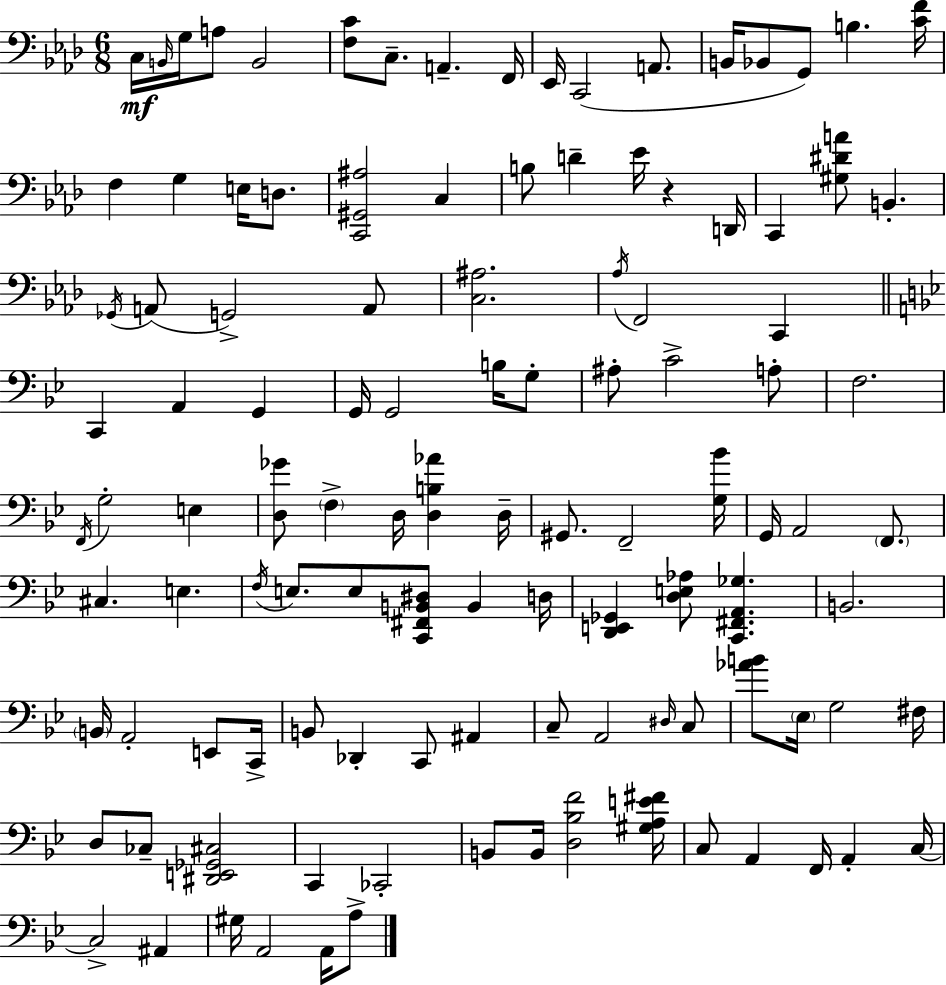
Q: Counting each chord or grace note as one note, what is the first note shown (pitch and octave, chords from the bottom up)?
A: C3